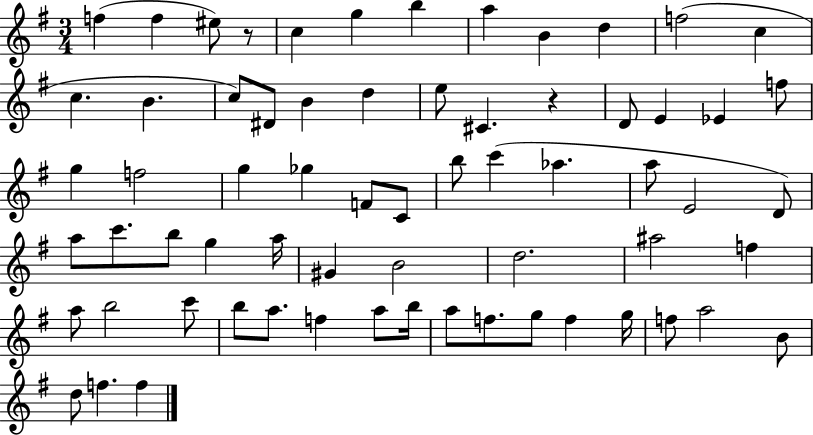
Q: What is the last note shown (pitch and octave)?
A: F5